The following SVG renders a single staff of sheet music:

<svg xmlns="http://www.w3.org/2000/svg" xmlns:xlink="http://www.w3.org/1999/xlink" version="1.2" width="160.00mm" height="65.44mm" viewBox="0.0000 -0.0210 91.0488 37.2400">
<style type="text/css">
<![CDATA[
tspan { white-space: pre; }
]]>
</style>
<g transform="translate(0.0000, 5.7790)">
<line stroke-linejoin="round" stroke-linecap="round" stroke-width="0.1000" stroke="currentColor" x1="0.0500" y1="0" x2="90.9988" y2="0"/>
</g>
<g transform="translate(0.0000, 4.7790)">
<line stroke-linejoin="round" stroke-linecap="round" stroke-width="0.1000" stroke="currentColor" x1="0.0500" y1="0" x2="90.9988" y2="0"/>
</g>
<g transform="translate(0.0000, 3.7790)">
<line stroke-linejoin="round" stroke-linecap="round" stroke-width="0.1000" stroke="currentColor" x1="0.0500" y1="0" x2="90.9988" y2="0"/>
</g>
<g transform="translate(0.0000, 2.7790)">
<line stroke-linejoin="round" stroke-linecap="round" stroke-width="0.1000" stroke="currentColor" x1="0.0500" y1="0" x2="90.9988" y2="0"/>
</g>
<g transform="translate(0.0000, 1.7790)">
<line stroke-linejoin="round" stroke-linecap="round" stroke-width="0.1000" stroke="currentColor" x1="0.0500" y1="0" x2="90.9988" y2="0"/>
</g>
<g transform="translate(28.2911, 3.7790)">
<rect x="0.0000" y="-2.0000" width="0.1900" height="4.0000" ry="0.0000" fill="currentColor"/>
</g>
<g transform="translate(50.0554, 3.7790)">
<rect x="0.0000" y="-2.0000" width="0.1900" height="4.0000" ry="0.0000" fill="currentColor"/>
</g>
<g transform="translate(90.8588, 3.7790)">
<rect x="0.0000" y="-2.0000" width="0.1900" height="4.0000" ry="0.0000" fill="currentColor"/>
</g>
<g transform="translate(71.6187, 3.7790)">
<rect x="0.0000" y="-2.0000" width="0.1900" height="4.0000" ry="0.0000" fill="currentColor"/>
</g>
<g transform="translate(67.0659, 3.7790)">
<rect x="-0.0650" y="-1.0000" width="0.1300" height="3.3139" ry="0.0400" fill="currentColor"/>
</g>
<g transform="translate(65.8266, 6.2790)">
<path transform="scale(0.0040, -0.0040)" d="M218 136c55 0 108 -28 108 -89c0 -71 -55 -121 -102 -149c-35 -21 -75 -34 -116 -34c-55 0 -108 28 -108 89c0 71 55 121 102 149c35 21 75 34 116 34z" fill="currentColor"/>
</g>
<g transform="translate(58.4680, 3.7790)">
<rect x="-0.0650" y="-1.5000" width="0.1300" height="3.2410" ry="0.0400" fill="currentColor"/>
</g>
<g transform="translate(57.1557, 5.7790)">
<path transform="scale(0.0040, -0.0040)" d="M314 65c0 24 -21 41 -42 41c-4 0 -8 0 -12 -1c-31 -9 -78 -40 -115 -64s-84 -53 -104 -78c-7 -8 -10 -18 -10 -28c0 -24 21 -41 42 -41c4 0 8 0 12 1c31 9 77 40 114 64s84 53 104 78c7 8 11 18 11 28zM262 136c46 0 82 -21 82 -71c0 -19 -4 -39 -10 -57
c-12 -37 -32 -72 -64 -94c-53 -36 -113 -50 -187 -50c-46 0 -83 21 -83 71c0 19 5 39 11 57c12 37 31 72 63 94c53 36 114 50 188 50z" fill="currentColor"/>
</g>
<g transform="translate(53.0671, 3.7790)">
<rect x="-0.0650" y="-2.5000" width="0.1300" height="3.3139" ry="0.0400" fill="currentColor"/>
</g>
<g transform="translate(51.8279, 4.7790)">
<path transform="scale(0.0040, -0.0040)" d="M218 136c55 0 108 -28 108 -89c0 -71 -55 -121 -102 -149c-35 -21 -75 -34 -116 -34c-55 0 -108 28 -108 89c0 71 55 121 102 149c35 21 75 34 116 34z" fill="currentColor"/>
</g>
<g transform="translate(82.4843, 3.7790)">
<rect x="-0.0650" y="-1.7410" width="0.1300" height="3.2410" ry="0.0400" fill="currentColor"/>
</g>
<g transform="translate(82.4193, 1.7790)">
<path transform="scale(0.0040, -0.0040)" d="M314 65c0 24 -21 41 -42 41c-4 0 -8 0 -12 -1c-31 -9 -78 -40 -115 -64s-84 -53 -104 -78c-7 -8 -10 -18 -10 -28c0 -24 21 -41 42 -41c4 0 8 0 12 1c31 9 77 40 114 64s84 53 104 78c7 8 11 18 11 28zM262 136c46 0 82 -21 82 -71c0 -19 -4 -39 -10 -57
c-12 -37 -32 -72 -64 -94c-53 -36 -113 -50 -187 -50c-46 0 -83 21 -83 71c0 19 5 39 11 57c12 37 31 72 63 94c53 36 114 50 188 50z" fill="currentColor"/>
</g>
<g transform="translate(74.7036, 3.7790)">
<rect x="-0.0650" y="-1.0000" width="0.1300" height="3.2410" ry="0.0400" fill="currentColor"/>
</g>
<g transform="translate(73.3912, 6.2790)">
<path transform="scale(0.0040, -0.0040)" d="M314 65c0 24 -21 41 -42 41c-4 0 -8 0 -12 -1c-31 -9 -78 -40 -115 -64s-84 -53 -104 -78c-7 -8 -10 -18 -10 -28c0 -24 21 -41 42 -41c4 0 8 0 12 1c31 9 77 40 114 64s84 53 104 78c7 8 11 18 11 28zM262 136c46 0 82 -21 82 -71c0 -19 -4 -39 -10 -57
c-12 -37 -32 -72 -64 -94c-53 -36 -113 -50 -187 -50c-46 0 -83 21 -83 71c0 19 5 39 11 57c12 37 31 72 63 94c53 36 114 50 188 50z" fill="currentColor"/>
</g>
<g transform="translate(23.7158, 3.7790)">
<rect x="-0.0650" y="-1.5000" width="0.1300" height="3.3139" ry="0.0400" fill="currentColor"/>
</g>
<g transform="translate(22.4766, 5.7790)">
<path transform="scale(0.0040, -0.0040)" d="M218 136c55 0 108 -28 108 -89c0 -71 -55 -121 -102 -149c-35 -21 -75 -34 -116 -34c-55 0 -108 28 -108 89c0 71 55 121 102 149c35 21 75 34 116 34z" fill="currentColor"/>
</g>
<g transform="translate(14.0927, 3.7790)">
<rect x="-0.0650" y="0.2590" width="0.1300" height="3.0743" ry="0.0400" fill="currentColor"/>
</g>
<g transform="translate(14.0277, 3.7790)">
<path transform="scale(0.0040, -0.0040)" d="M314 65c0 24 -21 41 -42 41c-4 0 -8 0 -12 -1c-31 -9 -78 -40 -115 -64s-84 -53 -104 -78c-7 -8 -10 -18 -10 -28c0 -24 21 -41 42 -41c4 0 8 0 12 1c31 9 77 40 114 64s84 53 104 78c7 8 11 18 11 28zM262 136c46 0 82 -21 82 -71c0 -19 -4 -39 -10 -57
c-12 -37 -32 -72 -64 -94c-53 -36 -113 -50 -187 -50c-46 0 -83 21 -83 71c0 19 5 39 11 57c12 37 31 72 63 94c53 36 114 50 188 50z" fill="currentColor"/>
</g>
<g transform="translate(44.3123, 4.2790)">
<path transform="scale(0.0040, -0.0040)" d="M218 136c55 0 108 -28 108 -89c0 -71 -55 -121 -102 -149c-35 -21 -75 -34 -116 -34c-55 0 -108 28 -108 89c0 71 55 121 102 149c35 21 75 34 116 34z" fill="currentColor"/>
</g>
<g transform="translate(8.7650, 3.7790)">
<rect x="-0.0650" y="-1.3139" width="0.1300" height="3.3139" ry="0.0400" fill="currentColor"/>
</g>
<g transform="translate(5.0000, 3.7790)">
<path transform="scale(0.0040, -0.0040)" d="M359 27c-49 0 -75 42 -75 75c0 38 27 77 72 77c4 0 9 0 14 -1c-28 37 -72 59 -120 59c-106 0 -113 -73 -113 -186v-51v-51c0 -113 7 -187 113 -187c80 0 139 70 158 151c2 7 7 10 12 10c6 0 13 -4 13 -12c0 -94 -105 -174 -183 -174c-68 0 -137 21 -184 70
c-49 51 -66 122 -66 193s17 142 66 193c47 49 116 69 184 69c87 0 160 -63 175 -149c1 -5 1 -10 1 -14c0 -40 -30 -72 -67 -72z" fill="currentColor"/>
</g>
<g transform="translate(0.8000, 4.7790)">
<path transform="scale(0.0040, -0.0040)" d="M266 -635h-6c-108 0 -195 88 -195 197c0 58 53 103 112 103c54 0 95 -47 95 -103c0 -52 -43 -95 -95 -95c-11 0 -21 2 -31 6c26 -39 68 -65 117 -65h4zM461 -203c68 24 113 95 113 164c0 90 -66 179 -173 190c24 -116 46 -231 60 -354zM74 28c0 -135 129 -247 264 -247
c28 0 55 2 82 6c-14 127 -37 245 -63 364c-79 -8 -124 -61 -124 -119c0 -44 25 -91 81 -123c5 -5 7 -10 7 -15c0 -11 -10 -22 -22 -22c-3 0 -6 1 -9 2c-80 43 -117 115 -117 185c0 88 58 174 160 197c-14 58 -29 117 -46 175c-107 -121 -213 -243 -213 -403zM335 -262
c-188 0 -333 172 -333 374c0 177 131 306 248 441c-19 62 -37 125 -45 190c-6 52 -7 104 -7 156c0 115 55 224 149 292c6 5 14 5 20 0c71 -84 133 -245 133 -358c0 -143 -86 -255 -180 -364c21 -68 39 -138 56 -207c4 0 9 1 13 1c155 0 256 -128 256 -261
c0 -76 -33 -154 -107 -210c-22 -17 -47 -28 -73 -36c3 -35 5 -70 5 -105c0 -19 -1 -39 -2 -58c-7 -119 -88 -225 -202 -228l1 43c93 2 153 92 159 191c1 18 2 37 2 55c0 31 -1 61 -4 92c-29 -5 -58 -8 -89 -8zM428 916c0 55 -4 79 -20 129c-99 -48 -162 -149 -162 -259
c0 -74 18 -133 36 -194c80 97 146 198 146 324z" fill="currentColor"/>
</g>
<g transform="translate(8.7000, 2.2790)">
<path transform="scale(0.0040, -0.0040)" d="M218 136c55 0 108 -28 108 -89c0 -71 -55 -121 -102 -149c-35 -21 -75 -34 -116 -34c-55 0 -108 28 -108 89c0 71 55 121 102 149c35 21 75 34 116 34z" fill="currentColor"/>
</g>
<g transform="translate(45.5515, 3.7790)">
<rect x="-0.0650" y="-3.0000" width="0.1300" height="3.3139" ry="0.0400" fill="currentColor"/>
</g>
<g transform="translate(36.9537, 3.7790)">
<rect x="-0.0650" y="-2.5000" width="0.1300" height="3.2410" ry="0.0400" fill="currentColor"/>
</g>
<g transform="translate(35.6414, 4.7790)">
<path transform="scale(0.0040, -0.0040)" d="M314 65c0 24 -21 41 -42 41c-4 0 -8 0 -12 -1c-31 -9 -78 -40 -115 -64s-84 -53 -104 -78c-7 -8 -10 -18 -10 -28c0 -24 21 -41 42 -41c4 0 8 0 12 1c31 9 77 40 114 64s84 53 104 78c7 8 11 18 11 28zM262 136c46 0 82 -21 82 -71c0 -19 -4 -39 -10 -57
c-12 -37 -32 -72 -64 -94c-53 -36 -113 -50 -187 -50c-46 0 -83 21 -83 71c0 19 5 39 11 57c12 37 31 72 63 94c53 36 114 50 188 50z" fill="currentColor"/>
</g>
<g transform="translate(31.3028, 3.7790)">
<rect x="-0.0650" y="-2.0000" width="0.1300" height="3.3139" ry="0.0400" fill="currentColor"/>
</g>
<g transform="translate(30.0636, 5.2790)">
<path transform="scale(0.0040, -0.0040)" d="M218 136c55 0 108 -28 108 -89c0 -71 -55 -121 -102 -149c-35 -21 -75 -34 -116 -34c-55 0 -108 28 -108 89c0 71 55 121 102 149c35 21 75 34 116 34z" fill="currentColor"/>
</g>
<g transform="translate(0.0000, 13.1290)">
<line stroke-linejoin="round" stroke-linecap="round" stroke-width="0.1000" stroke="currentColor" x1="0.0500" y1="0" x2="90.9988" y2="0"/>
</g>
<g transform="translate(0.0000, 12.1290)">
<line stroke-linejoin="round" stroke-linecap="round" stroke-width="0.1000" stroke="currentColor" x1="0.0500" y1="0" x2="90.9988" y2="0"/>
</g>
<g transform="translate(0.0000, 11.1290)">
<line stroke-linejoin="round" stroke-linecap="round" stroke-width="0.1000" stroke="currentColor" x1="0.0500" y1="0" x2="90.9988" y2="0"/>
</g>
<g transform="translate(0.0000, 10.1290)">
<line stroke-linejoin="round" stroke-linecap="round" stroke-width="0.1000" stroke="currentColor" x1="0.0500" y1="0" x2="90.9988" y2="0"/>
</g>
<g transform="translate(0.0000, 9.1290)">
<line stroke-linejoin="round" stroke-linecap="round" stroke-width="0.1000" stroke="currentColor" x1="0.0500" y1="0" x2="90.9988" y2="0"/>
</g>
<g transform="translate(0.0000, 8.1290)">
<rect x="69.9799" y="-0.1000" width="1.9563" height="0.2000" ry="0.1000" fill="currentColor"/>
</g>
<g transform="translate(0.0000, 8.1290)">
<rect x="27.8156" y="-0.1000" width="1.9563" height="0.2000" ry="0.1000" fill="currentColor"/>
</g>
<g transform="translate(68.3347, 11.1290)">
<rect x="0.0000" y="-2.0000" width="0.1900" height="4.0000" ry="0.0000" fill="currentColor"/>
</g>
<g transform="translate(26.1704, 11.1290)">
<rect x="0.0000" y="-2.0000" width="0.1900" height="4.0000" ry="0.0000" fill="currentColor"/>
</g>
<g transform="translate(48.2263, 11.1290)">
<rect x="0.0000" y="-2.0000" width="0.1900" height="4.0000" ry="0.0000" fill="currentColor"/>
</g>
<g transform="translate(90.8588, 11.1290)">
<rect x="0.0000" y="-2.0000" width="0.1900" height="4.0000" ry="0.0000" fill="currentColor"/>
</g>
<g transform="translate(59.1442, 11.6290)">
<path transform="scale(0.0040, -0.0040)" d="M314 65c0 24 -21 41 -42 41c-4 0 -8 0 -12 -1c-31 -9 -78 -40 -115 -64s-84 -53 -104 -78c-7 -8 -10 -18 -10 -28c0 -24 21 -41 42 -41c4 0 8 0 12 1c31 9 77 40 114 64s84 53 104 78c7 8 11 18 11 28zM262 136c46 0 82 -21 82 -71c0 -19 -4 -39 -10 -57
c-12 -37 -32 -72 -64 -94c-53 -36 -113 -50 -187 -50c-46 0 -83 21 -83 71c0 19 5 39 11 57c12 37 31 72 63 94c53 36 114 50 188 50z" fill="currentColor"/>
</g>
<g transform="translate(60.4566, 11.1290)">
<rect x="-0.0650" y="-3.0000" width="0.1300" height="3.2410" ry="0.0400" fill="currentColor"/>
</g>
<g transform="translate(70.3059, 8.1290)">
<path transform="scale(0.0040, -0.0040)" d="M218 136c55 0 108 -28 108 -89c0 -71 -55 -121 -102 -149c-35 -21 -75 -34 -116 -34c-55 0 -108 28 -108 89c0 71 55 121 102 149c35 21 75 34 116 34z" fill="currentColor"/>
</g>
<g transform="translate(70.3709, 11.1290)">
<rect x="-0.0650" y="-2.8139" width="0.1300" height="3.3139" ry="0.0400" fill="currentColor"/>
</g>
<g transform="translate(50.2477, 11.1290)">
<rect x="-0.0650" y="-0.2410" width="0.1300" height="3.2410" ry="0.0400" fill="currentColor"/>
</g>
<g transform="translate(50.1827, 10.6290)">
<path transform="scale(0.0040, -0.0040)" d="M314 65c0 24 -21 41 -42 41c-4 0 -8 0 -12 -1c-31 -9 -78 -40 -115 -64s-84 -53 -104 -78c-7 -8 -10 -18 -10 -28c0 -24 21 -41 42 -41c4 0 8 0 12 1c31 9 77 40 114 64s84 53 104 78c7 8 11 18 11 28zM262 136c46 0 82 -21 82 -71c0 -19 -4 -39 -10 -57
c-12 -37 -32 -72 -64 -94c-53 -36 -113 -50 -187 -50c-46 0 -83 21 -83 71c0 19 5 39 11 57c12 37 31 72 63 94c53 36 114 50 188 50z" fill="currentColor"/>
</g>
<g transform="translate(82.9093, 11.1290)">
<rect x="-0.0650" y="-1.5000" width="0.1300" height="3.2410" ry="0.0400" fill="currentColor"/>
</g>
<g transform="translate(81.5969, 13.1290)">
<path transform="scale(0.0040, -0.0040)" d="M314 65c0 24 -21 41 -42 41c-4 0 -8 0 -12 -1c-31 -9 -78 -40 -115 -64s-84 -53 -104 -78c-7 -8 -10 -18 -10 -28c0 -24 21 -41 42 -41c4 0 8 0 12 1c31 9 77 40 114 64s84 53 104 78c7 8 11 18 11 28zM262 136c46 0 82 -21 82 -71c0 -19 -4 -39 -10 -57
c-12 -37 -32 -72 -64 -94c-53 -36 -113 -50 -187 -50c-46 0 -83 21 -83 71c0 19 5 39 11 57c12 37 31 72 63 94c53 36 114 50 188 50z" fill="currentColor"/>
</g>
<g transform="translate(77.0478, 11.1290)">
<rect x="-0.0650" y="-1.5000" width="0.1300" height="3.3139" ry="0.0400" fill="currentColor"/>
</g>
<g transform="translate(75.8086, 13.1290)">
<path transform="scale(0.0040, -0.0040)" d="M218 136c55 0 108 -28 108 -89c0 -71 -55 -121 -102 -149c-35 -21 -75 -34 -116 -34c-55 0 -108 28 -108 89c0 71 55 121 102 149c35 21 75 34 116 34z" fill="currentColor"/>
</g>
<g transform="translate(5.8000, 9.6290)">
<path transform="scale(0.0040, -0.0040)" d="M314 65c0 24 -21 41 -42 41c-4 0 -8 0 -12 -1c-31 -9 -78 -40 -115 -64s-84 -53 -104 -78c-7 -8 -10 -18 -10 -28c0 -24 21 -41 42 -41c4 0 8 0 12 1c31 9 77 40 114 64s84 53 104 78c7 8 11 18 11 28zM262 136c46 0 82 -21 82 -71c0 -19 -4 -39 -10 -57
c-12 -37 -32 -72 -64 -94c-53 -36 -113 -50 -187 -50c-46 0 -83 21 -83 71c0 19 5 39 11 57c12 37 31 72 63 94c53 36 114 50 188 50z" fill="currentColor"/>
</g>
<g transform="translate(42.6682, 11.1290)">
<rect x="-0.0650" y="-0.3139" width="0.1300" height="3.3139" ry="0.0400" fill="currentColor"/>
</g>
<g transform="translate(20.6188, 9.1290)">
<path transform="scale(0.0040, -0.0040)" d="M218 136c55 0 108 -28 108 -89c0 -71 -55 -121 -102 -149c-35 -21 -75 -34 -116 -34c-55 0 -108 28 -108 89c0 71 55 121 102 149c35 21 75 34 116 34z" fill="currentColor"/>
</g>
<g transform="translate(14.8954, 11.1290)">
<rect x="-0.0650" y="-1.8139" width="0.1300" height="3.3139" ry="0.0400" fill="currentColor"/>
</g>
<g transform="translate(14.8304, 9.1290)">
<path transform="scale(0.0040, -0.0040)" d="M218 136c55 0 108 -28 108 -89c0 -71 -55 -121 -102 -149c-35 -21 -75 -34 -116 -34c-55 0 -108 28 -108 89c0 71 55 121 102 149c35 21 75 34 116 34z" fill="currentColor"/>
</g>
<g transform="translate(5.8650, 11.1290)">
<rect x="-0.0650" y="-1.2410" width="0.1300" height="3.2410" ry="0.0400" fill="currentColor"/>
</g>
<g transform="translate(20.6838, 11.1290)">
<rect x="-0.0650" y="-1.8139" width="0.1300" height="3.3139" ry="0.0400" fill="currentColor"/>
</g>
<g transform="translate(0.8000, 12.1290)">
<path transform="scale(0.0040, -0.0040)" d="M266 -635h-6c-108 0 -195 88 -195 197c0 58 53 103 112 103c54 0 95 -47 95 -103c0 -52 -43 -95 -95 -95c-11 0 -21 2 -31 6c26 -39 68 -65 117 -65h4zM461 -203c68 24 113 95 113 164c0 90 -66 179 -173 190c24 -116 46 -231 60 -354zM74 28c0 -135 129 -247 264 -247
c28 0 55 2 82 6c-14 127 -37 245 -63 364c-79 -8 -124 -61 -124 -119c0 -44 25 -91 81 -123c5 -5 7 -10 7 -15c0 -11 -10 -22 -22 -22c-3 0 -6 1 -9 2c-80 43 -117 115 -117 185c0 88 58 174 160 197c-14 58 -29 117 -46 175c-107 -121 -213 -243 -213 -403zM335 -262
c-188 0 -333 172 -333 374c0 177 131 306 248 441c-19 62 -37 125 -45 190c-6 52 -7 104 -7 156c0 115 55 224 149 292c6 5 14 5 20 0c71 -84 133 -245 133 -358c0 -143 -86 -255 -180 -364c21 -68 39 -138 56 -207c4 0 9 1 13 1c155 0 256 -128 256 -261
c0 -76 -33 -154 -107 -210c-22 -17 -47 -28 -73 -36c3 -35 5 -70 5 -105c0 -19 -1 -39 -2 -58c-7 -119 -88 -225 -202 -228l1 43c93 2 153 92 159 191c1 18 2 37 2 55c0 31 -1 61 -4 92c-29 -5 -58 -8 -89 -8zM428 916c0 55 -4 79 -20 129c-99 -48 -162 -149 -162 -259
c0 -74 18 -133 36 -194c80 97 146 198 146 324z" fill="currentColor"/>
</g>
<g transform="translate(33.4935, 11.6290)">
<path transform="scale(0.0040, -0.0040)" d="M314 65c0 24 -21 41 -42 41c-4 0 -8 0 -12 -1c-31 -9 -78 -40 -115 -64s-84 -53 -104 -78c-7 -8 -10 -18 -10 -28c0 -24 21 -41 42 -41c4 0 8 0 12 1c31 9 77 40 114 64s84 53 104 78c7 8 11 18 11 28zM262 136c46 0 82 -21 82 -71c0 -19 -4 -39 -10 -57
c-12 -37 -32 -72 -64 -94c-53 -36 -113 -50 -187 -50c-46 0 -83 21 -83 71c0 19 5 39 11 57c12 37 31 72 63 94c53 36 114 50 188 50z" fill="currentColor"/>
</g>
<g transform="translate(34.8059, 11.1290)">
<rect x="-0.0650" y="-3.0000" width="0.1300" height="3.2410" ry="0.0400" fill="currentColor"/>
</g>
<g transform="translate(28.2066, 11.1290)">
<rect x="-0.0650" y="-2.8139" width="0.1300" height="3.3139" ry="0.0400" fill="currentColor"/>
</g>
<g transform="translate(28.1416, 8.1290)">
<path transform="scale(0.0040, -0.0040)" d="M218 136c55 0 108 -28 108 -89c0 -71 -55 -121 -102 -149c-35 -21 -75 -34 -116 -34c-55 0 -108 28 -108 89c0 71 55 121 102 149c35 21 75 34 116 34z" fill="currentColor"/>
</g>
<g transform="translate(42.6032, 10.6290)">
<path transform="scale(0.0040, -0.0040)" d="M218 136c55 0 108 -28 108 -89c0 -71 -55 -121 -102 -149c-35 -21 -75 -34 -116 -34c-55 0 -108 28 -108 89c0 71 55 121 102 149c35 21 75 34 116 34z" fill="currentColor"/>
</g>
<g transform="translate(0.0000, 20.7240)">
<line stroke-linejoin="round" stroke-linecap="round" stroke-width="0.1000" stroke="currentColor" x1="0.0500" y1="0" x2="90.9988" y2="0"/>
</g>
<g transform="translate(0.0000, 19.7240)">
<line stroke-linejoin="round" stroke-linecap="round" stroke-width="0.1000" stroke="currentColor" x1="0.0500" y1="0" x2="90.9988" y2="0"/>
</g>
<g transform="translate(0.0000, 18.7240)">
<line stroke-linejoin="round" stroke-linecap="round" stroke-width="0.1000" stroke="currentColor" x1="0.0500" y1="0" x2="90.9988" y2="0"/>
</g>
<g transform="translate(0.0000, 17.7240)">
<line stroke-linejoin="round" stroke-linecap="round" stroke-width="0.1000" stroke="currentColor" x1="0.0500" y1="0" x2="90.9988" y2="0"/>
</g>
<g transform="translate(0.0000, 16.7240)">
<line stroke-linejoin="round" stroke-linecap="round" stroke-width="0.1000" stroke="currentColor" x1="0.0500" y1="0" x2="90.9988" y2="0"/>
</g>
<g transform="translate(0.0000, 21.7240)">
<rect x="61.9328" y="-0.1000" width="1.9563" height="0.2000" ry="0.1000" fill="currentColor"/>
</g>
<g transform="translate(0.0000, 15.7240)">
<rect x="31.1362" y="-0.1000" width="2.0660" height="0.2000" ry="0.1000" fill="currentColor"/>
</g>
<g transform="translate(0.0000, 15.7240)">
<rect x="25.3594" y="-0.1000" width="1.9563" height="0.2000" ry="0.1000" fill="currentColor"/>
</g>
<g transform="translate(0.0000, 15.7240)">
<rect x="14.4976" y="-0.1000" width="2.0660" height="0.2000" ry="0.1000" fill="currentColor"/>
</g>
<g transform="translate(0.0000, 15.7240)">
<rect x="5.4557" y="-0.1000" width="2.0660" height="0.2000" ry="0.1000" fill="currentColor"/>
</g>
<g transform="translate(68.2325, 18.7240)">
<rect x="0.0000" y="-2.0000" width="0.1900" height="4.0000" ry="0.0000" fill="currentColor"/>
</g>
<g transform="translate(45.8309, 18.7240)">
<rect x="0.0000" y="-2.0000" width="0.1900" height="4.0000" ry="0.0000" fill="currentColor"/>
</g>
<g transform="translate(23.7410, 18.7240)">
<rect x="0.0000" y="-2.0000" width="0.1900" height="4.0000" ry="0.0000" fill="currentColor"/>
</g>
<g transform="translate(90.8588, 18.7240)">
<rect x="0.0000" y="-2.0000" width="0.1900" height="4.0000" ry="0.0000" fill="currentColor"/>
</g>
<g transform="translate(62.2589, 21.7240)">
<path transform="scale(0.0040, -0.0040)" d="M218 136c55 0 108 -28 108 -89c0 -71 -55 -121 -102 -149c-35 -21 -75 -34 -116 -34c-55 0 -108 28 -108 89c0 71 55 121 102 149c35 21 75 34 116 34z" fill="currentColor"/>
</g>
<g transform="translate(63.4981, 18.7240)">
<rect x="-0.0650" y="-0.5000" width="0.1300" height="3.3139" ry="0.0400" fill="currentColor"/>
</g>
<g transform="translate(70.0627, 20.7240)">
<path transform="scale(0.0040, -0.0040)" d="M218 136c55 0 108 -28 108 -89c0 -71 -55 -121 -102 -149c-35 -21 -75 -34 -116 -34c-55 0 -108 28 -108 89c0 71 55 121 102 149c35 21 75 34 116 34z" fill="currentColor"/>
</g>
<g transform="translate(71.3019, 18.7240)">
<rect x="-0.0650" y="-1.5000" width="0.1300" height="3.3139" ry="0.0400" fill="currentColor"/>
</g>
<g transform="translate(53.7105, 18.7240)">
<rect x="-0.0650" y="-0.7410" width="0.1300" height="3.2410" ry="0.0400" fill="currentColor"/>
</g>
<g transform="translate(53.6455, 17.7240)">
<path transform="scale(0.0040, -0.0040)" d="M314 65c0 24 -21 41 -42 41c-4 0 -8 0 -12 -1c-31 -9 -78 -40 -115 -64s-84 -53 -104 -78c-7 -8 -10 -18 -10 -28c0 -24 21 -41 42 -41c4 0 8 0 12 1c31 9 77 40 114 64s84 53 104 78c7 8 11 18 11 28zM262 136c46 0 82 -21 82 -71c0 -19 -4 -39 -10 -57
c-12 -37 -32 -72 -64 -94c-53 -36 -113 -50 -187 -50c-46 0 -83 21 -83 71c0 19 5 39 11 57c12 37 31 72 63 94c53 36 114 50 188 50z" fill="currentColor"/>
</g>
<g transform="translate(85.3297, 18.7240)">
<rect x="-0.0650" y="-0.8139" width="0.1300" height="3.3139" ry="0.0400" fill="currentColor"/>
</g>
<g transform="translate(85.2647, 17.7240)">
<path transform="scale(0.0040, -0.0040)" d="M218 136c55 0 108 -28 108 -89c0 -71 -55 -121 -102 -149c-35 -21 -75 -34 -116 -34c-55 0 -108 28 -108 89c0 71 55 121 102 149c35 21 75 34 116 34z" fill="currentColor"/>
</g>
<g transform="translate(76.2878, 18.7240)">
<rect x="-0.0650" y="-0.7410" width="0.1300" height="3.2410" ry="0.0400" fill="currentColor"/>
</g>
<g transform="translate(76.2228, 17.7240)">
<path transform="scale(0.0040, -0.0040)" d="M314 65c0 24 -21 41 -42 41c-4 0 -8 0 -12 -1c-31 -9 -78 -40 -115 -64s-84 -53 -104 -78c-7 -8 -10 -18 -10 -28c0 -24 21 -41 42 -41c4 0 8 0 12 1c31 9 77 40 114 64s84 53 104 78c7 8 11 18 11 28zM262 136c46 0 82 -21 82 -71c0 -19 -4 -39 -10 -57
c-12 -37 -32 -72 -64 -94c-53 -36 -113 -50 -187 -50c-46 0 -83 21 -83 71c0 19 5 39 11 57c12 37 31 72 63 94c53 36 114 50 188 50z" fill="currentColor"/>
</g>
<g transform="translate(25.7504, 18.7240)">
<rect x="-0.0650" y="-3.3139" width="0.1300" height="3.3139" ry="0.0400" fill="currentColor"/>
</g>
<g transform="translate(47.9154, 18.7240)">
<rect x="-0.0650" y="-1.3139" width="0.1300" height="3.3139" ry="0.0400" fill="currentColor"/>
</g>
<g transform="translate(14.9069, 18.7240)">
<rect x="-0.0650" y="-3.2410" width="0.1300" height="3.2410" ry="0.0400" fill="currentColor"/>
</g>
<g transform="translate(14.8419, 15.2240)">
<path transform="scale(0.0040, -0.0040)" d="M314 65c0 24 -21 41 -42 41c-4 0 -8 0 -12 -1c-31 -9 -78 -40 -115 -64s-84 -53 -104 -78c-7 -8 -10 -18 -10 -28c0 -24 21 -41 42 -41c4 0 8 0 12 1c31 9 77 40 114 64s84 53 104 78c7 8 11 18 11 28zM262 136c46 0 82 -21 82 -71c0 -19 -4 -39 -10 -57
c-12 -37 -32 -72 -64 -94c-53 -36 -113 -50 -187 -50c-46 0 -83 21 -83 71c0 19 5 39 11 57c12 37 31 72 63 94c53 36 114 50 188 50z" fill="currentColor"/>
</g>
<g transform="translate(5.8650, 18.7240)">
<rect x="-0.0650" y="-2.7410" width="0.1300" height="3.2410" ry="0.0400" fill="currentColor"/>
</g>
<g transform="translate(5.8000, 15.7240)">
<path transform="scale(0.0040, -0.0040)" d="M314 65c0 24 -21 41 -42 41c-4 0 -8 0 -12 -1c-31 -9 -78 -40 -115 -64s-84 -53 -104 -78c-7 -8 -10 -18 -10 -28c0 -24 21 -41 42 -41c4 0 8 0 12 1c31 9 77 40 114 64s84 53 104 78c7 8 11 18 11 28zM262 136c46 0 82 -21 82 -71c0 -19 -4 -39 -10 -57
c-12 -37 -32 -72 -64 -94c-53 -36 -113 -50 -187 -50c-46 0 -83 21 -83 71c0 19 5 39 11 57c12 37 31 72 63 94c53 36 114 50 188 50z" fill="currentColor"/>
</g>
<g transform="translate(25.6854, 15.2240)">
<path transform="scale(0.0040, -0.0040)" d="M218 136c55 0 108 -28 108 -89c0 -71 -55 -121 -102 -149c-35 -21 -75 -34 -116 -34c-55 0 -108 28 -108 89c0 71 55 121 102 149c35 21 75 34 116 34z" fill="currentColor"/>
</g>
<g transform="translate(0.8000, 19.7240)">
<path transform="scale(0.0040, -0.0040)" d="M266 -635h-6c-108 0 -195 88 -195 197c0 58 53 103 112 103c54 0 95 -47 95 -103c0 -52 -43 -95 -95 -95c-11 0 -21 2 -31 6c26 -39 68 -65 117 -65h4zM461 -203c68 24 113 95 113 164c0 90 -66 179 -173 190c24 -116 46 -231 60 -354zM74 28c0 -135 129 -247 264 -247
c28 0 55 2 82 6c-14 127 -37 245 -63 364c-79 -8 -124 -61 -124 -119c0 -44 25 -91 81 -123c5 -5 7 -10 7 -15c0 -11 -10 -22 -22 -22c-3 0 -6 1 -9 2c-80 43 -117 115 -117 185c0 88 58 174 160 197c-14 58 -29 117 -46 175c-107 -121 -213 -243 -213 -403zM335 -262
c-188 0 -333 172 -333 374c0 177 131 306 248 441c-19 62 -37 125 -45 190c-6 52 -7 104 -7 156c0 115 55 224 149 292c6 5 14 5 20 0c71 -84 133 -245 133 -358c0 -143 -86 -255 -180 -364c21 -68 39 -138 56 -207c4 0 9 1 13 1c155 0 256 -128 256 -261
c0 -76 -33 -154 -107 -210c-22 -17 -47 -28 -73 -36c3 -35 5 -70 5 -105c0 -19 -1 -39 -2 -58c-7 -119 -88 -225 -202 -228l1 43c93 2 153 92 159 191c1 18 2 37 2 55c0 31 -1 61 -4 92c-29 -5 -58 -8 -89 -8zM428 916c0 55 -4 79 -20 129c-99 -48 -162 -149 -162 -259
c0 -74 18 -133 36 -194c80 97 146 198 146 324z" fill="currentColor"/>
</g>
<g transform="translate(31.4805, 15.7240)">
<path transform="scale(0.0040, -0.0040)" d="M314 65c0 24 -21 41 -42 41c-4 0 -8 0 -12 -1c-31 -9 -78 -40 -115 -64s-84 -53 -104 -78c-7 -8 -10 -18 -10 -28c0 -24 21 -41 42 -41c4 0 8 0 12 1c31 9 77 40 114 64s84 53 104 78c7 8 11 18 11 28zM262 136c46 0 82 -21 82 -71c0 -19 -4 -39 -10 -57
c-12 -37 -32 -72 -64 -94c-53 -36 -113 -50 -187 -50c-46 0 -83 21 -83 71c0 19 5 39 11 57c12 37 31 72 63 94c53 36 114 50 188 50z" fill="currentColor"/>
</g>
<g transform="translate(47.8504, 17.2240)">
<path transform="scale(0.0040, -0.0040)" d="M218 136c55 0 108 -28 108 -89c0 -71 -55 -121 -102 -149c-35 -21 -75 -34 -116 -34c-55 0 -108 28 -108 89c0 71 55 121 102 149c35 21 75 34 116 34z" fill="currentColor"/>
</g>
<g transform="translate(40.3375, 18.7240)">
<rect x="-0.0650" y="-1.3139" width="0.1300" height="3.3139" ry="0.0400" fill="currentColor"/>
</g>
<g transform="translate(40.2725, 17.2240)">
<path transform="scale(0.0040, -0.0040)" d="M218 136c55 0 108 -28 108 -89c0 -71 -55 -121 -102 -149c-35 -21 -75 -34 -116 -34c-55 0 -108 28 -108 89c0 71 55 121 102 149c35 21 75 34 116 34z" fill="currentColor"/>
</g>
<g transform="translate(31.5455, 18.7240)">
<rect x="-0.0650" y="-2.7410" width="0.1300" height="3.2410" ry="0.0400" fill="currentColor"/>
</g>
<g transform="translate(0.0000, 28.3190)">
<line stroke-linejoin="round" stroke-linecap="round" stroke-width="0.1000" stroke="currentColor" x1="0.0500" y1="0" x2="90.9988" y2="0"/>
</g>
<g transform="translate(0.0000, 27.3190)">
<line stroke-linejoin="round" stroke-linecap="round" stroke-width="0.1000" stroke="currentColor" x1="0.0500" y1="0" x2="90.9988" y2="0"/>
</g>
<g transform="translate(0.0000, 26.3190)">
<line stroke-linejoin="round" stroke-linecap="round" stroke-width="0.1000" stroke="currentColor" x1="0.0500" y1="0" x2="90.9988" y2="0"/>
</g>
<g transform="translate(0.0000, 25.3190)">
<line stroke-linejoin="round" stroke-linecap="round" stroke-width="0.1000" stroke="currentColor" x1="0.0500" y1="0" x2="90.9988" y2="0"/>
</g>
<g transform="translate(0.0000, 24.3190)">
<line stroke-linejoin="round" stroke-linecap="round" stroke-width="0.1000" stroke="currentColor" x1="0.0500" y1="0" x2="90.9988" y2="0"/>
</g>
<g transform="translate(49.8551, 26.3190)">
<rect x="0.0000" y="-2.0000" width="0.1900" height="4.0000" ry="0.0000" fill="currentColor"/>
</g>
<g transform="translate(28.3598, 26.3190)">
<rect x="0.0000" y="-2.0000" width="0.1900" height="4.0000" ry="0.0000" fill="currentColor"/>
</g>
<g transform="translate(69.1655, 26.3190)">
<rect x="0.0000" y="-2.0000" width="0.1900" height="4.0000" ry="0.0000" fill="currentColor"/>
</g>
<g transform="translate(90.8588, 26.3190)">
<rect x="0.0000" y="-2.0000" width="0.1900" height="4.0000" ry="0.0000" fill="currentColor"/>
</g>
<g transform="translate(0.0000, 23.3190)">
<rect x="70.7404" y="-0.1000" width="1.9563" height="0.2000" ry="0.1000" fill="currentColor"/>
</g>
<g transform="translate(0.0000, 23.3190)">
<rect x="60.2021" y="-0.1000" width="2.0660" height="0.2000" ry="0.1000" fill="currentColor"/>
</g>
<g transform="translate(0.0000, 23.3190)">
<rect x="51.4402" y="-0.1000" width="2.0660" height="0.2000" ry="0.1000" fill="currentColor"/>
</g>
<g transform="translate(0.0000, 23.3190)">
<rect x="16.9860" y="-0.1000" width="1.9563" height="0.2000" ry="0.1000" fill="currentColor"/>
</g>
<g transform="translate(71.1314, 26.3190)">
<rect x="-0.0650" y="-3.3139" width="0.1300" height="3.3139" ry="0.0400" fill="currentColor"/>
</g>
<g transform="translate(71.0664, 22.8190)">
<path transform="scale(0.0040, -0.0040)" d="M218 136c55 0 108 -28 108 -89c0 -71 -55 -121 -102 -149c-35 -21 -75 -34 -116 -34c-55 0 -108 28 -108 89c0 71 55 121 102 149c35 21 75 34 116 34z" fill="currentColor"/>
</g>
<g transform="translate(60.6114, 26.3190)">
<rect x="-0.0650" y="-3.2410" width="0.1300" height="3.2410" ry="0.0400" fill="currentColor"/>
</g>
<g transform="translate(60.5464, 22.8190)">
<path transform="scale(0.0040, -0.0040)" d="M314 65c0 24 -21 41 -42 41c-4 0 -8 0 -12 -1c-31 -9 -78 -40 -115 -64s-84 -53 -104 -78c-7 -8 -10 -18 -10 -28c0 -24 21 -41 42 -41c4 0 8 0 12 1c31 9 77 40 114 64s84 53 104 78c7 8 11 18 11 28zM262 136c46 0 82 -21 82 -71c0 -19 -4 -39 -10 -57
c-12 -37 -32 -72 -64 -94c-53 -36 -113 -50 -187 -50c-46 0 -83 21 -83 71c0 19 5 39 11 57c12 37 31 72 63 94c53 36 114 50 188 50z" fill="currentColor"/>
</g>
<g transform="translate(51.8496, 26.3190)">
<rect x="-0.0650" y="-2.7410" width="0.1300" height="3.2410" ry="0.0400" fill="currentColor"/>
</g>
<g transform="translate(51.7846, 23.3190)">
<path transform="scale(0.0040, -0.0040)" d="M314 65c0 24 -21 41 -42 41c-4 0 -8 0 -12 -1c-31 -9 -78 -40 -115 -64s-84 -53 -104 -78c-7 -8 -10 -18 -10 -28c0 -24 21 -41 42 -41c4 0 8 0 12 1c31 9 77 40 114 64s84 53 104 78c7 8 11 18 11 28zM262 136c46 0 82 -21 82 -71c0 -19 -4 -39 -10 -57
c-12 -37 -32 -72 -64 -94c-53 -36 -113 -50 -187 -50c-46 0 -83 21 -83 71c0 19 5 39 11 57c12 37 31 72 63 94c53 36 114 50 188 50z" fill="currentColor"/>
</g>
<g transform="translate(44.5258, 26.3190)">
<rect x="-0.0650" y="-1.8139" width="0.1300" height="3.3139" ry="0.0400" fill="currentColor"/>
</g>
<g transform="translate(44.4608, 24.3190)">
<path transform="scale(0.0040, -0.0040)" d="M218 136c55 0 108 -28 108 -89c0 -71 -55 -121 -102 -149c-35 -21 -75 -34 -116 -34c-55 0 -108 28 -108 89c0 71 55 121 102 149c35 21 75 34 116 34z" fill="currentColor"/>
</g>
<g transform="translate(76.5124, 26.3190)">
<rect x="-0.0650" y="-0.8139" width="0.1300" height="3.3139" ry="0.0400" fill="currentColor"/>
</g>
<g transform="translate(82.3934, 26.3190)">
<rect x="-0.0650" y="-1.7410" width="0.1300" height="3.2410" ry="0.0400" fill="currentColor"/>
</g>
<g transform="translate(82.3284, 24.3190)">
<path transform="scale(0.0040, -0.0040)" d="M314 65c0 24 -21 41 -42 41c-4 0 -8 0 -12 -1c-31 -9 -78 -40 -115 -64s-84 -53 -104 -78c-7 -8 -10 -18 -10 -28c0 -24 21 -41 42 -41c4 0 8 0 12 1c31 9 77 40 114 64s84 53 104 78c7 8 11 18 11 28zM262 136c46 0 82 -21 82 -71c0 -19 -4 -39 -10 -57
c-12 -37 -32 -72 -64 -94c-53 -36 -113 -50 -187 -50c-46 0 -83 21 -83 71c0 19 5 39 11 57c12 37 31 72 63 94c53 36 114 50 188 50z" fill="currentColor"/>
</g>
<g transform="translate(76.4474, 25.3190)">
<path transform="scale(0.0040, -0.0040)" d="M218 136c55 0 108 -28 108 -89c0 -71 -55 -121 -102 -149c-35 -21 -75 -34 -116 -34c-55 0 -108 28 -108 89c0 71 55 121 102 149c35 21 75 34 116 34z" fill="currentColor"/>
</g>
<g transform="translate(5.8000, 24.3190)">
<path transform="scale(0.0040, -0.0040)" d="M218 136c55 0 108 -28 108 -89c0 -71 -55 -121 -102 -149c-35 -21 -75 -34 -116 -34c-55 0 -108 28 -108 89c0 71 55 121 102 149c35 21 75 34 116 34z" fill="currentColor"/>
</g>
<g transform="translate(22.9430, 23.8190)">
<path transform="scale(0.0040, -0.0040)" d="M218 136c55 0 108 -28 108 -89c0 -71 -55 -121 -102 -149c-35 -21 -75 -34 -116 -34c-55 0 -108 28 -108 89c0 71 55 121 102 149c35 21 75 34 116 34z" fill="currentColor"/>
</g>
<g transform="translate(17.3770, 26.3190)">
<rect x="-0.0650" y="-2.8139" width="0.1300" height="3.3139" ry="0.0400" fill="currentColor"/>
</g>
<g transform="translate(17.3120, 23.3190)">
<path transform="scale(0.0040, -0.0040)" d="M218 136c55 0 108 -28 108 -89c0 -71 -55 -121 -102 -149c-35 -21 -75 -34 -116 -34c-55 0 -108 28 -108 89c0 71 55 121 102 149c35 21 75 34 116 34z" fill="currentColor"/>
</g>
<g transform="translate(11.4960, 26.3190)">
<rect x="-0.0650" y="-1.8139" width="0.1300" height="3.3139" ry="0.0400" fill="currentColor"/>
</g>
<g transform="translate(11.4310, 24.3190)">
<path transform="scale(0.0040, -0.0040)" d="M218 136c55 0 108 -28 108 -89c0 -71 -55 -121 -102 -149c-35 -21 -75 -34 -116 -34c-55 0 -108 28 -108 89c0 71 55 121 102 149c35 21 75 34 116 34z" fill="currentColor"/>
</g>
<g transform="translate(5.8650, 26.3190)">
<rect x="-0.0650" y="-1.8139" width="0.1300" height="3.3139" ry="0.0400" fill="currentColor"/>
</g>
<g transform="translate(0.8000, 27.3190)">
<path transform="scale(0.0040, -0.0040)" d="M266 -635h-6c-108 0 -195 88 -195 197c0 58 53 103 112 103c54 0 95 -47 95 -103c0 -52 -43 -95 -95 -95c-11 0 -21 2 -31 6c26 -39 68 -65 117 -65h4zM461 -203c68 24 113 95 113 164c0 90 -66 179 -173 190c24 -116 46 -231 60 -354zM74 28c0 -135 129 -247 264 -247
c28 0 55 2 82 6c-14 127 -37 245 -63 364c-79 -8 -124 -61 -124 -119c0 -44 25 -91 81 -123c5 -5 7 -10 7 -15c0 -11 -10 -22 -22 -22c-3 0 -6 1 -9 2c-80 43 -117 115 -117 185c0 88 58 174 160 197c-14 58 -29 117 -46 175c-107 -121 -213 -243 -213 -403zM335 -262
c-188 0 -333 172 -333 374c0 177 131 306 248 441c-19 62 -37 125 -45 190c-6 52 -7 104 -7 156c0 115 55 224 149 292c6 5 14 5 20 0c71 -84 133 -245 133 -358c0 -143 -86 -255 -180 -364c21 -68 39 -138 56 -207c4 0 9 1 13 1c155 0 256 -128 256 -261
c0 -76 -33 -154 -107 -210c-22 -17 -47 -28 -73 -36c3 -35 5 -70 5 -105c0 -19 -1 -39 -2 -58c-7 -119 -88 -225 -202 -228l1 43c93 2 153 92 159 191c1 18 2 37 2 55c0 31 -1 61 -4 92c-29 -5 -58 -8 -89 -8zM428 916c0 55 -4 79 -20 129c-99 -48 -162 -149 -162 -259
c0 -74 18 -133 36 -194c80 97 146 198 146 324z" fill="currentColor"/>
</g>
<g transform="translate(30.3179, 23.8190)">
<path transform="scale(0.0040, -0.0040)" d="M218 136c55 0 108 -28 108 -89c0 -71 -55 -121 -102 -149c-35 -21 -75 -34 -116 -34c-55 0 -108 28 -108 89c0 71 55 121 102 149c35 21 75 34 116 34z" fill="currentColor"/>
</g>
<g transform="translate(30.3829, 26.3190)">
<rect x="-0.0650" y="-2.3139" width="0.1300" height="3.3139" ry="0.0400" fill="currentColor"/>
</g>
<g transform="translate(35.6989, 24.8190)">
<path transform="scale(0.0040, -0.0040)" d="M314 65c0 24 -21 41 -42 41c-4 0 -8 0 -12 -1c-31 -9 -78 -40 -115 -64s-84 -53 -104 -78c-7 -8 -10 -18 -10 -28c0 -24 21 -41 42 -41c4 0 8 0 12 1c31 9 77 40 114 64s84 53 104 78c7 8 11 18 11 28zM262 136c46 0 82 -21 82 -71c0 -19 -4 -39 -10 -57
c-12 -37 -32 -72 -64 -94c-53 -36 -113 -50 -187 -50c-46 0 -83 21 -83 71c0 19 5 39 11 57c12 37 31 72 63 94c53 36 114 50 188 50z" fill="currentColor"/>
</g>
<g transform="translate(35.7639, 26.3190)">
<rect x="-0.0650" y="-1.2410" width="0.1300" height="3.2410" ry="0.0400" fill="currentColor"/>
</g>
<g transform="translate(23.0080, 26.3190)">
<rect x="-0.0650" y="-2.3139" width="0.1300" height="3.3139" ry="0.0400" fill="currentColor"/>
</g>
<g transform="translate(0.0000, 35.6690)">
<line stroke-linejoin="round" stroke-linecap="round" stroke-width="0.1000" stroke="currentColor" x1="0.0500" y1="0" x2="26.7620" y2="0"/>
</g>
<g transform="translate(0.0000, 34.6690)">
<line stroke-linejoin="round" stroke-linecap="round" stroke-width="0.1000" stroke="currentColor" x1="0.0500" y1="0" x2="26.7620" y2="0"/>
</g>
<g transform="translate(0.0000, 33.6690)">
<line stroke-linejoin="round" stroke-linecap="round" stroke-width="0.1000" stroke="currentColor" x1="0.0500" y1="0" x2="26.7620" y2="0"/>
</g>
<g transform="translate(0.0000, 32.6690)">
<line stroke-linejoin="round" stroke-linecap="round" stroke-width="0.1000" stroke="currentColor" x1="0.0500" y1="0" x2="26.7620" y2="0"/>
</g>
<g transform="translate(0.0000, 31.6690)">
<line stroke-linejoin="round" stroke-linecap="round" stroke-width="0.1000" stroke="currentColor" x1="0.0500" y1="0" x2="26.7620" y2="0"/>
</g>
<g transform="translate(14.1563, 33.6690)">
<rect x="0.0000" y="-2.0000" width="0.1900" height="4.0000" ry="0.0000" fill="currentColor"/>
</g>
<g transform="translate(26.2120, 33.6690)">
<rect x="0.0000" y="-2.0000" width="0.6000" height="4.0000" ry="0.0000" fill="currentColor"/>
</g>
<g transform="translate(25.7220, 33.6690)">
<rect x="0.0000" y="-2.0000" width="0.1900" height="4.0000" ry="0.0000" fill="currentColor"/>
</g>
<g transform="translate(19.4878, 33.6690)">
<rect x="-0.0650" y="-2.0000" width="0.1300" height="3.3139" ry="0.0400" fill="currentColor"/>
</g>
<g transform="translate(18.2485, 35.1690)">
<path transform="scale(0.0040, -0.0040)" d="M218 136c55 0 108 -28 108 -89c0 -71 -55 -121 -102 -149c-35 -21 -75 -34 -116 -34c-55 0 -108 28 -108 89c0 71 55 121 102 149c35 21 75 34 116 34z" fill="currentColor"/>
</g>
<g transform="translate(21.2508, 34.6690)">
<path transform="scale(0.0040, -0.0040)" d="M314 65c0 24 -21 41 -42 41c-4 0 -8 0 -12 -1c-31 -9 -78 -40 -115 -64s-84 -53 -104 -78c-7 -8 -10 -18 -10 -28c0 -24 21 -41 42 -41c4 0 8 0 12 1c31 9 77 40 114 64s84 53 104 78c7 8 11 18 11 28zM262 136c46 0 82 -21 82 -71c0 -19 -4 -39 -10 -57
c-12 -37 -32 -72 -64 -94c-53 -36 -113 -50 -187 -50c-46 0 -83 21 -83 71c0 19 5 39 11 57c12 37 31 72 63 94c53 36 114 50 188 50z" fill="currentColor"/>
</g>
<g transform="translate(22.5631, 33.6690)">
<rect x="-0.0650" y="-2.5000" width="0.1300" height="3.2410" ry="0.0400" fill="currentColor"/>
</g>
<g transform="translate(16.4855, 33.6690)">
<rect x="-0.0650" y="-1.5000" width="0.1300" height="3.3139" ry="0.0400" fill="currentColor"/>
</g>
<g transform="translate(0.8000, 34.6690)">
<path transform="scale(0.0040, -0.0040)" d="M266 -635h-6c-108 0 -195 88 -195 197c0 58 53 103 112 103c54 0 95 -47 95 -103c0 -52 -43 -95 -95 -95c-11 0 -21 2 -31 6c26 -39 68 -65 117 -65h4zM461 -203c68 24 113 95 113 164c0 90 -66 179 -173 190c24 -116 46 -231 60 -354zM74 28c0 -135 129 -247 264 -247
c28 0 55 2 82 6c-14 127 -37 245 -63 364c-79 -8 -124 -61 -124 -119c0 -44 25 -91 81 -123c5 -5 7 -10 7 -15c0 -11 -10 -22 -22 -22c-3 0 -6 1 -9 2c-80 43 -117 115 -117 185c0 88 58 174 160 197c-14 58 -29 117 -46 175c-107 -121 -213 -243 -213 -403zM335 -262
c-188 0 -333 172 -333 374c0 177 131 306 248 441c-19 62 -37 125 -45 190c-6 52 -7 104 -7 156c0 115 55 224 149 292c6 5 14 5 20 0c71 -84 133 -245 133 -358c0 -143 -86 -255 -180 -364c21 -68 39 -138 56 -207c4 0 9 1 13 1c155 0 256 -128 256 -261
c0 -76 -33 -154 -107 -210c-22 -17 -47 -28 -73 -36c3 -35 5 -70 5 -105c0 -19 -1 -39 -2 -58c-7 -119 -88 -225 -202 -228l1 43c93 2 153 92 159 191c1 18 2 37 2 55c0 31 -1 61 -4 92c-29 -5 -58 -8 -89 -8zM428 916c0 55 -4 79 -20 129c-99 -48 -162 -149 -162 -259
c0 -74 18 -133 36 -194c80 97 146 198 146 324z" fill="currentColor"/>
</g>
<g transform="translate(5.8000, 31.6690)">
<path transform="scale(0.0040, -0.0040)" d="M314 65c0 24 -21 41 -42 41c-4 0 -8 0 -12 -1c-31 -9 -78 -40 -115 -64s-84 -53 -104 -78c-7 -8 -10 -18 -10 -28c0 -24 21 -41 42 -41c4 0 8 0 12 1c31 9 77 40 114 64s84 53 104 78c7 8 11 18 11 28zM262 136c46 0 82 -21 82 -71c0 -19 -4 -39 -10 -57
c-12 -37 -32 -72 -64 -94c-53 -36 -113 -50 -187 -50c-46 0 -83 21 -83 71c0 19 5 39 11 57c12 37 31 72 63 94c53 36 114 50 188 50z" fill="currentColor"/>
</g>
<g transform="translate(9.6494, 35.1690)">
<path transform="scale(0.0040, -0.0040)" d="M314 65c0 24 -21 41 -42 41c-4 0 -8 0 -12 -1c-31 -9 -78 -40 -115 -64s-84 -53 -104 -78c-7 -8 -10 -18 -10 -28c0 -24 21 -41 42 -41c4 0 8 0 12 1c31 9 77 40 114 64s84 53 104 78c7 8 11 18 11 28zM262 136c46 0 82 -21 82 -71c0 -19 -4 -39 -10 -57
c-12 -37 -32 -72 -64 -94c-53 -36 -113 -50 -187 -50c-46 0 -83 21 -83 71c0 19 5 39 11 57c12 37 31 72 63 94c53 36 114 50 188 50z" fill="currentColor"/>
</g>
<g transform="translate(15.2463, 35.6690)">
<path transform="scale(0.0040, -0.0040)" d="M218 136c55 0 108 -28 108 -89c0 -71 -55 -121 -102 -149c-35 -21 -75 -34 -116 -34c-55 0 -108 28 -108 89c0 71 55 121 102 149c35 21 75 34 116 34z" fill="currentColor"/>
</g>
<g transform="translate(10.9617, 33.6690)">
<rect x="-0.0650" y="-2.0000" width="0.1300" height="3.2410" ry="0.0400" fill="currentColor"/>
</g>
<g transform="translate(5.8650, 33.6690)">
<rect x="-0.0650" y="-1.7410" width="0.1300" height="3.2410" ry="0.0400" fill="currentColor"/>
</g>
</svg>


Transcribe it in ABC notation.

X:1
T:
M:C
L:1/8
K:C
e2 B4 E2 | F2 G4 A2 | G2 E4 D2 | D4 f4 |
e4 f2 f2 | a2 A4 c2 | c4 A4 | a2 E2 E4 |
a4 b4 | b2 a4 e2 | e2 d4 C2 | E2 d4 d2 |
f2 f2 a2 g2 | g2 e4 f2 | a4 b4 | b2 d2 f4 |
f4 F4 | E2 F2 G4 |]